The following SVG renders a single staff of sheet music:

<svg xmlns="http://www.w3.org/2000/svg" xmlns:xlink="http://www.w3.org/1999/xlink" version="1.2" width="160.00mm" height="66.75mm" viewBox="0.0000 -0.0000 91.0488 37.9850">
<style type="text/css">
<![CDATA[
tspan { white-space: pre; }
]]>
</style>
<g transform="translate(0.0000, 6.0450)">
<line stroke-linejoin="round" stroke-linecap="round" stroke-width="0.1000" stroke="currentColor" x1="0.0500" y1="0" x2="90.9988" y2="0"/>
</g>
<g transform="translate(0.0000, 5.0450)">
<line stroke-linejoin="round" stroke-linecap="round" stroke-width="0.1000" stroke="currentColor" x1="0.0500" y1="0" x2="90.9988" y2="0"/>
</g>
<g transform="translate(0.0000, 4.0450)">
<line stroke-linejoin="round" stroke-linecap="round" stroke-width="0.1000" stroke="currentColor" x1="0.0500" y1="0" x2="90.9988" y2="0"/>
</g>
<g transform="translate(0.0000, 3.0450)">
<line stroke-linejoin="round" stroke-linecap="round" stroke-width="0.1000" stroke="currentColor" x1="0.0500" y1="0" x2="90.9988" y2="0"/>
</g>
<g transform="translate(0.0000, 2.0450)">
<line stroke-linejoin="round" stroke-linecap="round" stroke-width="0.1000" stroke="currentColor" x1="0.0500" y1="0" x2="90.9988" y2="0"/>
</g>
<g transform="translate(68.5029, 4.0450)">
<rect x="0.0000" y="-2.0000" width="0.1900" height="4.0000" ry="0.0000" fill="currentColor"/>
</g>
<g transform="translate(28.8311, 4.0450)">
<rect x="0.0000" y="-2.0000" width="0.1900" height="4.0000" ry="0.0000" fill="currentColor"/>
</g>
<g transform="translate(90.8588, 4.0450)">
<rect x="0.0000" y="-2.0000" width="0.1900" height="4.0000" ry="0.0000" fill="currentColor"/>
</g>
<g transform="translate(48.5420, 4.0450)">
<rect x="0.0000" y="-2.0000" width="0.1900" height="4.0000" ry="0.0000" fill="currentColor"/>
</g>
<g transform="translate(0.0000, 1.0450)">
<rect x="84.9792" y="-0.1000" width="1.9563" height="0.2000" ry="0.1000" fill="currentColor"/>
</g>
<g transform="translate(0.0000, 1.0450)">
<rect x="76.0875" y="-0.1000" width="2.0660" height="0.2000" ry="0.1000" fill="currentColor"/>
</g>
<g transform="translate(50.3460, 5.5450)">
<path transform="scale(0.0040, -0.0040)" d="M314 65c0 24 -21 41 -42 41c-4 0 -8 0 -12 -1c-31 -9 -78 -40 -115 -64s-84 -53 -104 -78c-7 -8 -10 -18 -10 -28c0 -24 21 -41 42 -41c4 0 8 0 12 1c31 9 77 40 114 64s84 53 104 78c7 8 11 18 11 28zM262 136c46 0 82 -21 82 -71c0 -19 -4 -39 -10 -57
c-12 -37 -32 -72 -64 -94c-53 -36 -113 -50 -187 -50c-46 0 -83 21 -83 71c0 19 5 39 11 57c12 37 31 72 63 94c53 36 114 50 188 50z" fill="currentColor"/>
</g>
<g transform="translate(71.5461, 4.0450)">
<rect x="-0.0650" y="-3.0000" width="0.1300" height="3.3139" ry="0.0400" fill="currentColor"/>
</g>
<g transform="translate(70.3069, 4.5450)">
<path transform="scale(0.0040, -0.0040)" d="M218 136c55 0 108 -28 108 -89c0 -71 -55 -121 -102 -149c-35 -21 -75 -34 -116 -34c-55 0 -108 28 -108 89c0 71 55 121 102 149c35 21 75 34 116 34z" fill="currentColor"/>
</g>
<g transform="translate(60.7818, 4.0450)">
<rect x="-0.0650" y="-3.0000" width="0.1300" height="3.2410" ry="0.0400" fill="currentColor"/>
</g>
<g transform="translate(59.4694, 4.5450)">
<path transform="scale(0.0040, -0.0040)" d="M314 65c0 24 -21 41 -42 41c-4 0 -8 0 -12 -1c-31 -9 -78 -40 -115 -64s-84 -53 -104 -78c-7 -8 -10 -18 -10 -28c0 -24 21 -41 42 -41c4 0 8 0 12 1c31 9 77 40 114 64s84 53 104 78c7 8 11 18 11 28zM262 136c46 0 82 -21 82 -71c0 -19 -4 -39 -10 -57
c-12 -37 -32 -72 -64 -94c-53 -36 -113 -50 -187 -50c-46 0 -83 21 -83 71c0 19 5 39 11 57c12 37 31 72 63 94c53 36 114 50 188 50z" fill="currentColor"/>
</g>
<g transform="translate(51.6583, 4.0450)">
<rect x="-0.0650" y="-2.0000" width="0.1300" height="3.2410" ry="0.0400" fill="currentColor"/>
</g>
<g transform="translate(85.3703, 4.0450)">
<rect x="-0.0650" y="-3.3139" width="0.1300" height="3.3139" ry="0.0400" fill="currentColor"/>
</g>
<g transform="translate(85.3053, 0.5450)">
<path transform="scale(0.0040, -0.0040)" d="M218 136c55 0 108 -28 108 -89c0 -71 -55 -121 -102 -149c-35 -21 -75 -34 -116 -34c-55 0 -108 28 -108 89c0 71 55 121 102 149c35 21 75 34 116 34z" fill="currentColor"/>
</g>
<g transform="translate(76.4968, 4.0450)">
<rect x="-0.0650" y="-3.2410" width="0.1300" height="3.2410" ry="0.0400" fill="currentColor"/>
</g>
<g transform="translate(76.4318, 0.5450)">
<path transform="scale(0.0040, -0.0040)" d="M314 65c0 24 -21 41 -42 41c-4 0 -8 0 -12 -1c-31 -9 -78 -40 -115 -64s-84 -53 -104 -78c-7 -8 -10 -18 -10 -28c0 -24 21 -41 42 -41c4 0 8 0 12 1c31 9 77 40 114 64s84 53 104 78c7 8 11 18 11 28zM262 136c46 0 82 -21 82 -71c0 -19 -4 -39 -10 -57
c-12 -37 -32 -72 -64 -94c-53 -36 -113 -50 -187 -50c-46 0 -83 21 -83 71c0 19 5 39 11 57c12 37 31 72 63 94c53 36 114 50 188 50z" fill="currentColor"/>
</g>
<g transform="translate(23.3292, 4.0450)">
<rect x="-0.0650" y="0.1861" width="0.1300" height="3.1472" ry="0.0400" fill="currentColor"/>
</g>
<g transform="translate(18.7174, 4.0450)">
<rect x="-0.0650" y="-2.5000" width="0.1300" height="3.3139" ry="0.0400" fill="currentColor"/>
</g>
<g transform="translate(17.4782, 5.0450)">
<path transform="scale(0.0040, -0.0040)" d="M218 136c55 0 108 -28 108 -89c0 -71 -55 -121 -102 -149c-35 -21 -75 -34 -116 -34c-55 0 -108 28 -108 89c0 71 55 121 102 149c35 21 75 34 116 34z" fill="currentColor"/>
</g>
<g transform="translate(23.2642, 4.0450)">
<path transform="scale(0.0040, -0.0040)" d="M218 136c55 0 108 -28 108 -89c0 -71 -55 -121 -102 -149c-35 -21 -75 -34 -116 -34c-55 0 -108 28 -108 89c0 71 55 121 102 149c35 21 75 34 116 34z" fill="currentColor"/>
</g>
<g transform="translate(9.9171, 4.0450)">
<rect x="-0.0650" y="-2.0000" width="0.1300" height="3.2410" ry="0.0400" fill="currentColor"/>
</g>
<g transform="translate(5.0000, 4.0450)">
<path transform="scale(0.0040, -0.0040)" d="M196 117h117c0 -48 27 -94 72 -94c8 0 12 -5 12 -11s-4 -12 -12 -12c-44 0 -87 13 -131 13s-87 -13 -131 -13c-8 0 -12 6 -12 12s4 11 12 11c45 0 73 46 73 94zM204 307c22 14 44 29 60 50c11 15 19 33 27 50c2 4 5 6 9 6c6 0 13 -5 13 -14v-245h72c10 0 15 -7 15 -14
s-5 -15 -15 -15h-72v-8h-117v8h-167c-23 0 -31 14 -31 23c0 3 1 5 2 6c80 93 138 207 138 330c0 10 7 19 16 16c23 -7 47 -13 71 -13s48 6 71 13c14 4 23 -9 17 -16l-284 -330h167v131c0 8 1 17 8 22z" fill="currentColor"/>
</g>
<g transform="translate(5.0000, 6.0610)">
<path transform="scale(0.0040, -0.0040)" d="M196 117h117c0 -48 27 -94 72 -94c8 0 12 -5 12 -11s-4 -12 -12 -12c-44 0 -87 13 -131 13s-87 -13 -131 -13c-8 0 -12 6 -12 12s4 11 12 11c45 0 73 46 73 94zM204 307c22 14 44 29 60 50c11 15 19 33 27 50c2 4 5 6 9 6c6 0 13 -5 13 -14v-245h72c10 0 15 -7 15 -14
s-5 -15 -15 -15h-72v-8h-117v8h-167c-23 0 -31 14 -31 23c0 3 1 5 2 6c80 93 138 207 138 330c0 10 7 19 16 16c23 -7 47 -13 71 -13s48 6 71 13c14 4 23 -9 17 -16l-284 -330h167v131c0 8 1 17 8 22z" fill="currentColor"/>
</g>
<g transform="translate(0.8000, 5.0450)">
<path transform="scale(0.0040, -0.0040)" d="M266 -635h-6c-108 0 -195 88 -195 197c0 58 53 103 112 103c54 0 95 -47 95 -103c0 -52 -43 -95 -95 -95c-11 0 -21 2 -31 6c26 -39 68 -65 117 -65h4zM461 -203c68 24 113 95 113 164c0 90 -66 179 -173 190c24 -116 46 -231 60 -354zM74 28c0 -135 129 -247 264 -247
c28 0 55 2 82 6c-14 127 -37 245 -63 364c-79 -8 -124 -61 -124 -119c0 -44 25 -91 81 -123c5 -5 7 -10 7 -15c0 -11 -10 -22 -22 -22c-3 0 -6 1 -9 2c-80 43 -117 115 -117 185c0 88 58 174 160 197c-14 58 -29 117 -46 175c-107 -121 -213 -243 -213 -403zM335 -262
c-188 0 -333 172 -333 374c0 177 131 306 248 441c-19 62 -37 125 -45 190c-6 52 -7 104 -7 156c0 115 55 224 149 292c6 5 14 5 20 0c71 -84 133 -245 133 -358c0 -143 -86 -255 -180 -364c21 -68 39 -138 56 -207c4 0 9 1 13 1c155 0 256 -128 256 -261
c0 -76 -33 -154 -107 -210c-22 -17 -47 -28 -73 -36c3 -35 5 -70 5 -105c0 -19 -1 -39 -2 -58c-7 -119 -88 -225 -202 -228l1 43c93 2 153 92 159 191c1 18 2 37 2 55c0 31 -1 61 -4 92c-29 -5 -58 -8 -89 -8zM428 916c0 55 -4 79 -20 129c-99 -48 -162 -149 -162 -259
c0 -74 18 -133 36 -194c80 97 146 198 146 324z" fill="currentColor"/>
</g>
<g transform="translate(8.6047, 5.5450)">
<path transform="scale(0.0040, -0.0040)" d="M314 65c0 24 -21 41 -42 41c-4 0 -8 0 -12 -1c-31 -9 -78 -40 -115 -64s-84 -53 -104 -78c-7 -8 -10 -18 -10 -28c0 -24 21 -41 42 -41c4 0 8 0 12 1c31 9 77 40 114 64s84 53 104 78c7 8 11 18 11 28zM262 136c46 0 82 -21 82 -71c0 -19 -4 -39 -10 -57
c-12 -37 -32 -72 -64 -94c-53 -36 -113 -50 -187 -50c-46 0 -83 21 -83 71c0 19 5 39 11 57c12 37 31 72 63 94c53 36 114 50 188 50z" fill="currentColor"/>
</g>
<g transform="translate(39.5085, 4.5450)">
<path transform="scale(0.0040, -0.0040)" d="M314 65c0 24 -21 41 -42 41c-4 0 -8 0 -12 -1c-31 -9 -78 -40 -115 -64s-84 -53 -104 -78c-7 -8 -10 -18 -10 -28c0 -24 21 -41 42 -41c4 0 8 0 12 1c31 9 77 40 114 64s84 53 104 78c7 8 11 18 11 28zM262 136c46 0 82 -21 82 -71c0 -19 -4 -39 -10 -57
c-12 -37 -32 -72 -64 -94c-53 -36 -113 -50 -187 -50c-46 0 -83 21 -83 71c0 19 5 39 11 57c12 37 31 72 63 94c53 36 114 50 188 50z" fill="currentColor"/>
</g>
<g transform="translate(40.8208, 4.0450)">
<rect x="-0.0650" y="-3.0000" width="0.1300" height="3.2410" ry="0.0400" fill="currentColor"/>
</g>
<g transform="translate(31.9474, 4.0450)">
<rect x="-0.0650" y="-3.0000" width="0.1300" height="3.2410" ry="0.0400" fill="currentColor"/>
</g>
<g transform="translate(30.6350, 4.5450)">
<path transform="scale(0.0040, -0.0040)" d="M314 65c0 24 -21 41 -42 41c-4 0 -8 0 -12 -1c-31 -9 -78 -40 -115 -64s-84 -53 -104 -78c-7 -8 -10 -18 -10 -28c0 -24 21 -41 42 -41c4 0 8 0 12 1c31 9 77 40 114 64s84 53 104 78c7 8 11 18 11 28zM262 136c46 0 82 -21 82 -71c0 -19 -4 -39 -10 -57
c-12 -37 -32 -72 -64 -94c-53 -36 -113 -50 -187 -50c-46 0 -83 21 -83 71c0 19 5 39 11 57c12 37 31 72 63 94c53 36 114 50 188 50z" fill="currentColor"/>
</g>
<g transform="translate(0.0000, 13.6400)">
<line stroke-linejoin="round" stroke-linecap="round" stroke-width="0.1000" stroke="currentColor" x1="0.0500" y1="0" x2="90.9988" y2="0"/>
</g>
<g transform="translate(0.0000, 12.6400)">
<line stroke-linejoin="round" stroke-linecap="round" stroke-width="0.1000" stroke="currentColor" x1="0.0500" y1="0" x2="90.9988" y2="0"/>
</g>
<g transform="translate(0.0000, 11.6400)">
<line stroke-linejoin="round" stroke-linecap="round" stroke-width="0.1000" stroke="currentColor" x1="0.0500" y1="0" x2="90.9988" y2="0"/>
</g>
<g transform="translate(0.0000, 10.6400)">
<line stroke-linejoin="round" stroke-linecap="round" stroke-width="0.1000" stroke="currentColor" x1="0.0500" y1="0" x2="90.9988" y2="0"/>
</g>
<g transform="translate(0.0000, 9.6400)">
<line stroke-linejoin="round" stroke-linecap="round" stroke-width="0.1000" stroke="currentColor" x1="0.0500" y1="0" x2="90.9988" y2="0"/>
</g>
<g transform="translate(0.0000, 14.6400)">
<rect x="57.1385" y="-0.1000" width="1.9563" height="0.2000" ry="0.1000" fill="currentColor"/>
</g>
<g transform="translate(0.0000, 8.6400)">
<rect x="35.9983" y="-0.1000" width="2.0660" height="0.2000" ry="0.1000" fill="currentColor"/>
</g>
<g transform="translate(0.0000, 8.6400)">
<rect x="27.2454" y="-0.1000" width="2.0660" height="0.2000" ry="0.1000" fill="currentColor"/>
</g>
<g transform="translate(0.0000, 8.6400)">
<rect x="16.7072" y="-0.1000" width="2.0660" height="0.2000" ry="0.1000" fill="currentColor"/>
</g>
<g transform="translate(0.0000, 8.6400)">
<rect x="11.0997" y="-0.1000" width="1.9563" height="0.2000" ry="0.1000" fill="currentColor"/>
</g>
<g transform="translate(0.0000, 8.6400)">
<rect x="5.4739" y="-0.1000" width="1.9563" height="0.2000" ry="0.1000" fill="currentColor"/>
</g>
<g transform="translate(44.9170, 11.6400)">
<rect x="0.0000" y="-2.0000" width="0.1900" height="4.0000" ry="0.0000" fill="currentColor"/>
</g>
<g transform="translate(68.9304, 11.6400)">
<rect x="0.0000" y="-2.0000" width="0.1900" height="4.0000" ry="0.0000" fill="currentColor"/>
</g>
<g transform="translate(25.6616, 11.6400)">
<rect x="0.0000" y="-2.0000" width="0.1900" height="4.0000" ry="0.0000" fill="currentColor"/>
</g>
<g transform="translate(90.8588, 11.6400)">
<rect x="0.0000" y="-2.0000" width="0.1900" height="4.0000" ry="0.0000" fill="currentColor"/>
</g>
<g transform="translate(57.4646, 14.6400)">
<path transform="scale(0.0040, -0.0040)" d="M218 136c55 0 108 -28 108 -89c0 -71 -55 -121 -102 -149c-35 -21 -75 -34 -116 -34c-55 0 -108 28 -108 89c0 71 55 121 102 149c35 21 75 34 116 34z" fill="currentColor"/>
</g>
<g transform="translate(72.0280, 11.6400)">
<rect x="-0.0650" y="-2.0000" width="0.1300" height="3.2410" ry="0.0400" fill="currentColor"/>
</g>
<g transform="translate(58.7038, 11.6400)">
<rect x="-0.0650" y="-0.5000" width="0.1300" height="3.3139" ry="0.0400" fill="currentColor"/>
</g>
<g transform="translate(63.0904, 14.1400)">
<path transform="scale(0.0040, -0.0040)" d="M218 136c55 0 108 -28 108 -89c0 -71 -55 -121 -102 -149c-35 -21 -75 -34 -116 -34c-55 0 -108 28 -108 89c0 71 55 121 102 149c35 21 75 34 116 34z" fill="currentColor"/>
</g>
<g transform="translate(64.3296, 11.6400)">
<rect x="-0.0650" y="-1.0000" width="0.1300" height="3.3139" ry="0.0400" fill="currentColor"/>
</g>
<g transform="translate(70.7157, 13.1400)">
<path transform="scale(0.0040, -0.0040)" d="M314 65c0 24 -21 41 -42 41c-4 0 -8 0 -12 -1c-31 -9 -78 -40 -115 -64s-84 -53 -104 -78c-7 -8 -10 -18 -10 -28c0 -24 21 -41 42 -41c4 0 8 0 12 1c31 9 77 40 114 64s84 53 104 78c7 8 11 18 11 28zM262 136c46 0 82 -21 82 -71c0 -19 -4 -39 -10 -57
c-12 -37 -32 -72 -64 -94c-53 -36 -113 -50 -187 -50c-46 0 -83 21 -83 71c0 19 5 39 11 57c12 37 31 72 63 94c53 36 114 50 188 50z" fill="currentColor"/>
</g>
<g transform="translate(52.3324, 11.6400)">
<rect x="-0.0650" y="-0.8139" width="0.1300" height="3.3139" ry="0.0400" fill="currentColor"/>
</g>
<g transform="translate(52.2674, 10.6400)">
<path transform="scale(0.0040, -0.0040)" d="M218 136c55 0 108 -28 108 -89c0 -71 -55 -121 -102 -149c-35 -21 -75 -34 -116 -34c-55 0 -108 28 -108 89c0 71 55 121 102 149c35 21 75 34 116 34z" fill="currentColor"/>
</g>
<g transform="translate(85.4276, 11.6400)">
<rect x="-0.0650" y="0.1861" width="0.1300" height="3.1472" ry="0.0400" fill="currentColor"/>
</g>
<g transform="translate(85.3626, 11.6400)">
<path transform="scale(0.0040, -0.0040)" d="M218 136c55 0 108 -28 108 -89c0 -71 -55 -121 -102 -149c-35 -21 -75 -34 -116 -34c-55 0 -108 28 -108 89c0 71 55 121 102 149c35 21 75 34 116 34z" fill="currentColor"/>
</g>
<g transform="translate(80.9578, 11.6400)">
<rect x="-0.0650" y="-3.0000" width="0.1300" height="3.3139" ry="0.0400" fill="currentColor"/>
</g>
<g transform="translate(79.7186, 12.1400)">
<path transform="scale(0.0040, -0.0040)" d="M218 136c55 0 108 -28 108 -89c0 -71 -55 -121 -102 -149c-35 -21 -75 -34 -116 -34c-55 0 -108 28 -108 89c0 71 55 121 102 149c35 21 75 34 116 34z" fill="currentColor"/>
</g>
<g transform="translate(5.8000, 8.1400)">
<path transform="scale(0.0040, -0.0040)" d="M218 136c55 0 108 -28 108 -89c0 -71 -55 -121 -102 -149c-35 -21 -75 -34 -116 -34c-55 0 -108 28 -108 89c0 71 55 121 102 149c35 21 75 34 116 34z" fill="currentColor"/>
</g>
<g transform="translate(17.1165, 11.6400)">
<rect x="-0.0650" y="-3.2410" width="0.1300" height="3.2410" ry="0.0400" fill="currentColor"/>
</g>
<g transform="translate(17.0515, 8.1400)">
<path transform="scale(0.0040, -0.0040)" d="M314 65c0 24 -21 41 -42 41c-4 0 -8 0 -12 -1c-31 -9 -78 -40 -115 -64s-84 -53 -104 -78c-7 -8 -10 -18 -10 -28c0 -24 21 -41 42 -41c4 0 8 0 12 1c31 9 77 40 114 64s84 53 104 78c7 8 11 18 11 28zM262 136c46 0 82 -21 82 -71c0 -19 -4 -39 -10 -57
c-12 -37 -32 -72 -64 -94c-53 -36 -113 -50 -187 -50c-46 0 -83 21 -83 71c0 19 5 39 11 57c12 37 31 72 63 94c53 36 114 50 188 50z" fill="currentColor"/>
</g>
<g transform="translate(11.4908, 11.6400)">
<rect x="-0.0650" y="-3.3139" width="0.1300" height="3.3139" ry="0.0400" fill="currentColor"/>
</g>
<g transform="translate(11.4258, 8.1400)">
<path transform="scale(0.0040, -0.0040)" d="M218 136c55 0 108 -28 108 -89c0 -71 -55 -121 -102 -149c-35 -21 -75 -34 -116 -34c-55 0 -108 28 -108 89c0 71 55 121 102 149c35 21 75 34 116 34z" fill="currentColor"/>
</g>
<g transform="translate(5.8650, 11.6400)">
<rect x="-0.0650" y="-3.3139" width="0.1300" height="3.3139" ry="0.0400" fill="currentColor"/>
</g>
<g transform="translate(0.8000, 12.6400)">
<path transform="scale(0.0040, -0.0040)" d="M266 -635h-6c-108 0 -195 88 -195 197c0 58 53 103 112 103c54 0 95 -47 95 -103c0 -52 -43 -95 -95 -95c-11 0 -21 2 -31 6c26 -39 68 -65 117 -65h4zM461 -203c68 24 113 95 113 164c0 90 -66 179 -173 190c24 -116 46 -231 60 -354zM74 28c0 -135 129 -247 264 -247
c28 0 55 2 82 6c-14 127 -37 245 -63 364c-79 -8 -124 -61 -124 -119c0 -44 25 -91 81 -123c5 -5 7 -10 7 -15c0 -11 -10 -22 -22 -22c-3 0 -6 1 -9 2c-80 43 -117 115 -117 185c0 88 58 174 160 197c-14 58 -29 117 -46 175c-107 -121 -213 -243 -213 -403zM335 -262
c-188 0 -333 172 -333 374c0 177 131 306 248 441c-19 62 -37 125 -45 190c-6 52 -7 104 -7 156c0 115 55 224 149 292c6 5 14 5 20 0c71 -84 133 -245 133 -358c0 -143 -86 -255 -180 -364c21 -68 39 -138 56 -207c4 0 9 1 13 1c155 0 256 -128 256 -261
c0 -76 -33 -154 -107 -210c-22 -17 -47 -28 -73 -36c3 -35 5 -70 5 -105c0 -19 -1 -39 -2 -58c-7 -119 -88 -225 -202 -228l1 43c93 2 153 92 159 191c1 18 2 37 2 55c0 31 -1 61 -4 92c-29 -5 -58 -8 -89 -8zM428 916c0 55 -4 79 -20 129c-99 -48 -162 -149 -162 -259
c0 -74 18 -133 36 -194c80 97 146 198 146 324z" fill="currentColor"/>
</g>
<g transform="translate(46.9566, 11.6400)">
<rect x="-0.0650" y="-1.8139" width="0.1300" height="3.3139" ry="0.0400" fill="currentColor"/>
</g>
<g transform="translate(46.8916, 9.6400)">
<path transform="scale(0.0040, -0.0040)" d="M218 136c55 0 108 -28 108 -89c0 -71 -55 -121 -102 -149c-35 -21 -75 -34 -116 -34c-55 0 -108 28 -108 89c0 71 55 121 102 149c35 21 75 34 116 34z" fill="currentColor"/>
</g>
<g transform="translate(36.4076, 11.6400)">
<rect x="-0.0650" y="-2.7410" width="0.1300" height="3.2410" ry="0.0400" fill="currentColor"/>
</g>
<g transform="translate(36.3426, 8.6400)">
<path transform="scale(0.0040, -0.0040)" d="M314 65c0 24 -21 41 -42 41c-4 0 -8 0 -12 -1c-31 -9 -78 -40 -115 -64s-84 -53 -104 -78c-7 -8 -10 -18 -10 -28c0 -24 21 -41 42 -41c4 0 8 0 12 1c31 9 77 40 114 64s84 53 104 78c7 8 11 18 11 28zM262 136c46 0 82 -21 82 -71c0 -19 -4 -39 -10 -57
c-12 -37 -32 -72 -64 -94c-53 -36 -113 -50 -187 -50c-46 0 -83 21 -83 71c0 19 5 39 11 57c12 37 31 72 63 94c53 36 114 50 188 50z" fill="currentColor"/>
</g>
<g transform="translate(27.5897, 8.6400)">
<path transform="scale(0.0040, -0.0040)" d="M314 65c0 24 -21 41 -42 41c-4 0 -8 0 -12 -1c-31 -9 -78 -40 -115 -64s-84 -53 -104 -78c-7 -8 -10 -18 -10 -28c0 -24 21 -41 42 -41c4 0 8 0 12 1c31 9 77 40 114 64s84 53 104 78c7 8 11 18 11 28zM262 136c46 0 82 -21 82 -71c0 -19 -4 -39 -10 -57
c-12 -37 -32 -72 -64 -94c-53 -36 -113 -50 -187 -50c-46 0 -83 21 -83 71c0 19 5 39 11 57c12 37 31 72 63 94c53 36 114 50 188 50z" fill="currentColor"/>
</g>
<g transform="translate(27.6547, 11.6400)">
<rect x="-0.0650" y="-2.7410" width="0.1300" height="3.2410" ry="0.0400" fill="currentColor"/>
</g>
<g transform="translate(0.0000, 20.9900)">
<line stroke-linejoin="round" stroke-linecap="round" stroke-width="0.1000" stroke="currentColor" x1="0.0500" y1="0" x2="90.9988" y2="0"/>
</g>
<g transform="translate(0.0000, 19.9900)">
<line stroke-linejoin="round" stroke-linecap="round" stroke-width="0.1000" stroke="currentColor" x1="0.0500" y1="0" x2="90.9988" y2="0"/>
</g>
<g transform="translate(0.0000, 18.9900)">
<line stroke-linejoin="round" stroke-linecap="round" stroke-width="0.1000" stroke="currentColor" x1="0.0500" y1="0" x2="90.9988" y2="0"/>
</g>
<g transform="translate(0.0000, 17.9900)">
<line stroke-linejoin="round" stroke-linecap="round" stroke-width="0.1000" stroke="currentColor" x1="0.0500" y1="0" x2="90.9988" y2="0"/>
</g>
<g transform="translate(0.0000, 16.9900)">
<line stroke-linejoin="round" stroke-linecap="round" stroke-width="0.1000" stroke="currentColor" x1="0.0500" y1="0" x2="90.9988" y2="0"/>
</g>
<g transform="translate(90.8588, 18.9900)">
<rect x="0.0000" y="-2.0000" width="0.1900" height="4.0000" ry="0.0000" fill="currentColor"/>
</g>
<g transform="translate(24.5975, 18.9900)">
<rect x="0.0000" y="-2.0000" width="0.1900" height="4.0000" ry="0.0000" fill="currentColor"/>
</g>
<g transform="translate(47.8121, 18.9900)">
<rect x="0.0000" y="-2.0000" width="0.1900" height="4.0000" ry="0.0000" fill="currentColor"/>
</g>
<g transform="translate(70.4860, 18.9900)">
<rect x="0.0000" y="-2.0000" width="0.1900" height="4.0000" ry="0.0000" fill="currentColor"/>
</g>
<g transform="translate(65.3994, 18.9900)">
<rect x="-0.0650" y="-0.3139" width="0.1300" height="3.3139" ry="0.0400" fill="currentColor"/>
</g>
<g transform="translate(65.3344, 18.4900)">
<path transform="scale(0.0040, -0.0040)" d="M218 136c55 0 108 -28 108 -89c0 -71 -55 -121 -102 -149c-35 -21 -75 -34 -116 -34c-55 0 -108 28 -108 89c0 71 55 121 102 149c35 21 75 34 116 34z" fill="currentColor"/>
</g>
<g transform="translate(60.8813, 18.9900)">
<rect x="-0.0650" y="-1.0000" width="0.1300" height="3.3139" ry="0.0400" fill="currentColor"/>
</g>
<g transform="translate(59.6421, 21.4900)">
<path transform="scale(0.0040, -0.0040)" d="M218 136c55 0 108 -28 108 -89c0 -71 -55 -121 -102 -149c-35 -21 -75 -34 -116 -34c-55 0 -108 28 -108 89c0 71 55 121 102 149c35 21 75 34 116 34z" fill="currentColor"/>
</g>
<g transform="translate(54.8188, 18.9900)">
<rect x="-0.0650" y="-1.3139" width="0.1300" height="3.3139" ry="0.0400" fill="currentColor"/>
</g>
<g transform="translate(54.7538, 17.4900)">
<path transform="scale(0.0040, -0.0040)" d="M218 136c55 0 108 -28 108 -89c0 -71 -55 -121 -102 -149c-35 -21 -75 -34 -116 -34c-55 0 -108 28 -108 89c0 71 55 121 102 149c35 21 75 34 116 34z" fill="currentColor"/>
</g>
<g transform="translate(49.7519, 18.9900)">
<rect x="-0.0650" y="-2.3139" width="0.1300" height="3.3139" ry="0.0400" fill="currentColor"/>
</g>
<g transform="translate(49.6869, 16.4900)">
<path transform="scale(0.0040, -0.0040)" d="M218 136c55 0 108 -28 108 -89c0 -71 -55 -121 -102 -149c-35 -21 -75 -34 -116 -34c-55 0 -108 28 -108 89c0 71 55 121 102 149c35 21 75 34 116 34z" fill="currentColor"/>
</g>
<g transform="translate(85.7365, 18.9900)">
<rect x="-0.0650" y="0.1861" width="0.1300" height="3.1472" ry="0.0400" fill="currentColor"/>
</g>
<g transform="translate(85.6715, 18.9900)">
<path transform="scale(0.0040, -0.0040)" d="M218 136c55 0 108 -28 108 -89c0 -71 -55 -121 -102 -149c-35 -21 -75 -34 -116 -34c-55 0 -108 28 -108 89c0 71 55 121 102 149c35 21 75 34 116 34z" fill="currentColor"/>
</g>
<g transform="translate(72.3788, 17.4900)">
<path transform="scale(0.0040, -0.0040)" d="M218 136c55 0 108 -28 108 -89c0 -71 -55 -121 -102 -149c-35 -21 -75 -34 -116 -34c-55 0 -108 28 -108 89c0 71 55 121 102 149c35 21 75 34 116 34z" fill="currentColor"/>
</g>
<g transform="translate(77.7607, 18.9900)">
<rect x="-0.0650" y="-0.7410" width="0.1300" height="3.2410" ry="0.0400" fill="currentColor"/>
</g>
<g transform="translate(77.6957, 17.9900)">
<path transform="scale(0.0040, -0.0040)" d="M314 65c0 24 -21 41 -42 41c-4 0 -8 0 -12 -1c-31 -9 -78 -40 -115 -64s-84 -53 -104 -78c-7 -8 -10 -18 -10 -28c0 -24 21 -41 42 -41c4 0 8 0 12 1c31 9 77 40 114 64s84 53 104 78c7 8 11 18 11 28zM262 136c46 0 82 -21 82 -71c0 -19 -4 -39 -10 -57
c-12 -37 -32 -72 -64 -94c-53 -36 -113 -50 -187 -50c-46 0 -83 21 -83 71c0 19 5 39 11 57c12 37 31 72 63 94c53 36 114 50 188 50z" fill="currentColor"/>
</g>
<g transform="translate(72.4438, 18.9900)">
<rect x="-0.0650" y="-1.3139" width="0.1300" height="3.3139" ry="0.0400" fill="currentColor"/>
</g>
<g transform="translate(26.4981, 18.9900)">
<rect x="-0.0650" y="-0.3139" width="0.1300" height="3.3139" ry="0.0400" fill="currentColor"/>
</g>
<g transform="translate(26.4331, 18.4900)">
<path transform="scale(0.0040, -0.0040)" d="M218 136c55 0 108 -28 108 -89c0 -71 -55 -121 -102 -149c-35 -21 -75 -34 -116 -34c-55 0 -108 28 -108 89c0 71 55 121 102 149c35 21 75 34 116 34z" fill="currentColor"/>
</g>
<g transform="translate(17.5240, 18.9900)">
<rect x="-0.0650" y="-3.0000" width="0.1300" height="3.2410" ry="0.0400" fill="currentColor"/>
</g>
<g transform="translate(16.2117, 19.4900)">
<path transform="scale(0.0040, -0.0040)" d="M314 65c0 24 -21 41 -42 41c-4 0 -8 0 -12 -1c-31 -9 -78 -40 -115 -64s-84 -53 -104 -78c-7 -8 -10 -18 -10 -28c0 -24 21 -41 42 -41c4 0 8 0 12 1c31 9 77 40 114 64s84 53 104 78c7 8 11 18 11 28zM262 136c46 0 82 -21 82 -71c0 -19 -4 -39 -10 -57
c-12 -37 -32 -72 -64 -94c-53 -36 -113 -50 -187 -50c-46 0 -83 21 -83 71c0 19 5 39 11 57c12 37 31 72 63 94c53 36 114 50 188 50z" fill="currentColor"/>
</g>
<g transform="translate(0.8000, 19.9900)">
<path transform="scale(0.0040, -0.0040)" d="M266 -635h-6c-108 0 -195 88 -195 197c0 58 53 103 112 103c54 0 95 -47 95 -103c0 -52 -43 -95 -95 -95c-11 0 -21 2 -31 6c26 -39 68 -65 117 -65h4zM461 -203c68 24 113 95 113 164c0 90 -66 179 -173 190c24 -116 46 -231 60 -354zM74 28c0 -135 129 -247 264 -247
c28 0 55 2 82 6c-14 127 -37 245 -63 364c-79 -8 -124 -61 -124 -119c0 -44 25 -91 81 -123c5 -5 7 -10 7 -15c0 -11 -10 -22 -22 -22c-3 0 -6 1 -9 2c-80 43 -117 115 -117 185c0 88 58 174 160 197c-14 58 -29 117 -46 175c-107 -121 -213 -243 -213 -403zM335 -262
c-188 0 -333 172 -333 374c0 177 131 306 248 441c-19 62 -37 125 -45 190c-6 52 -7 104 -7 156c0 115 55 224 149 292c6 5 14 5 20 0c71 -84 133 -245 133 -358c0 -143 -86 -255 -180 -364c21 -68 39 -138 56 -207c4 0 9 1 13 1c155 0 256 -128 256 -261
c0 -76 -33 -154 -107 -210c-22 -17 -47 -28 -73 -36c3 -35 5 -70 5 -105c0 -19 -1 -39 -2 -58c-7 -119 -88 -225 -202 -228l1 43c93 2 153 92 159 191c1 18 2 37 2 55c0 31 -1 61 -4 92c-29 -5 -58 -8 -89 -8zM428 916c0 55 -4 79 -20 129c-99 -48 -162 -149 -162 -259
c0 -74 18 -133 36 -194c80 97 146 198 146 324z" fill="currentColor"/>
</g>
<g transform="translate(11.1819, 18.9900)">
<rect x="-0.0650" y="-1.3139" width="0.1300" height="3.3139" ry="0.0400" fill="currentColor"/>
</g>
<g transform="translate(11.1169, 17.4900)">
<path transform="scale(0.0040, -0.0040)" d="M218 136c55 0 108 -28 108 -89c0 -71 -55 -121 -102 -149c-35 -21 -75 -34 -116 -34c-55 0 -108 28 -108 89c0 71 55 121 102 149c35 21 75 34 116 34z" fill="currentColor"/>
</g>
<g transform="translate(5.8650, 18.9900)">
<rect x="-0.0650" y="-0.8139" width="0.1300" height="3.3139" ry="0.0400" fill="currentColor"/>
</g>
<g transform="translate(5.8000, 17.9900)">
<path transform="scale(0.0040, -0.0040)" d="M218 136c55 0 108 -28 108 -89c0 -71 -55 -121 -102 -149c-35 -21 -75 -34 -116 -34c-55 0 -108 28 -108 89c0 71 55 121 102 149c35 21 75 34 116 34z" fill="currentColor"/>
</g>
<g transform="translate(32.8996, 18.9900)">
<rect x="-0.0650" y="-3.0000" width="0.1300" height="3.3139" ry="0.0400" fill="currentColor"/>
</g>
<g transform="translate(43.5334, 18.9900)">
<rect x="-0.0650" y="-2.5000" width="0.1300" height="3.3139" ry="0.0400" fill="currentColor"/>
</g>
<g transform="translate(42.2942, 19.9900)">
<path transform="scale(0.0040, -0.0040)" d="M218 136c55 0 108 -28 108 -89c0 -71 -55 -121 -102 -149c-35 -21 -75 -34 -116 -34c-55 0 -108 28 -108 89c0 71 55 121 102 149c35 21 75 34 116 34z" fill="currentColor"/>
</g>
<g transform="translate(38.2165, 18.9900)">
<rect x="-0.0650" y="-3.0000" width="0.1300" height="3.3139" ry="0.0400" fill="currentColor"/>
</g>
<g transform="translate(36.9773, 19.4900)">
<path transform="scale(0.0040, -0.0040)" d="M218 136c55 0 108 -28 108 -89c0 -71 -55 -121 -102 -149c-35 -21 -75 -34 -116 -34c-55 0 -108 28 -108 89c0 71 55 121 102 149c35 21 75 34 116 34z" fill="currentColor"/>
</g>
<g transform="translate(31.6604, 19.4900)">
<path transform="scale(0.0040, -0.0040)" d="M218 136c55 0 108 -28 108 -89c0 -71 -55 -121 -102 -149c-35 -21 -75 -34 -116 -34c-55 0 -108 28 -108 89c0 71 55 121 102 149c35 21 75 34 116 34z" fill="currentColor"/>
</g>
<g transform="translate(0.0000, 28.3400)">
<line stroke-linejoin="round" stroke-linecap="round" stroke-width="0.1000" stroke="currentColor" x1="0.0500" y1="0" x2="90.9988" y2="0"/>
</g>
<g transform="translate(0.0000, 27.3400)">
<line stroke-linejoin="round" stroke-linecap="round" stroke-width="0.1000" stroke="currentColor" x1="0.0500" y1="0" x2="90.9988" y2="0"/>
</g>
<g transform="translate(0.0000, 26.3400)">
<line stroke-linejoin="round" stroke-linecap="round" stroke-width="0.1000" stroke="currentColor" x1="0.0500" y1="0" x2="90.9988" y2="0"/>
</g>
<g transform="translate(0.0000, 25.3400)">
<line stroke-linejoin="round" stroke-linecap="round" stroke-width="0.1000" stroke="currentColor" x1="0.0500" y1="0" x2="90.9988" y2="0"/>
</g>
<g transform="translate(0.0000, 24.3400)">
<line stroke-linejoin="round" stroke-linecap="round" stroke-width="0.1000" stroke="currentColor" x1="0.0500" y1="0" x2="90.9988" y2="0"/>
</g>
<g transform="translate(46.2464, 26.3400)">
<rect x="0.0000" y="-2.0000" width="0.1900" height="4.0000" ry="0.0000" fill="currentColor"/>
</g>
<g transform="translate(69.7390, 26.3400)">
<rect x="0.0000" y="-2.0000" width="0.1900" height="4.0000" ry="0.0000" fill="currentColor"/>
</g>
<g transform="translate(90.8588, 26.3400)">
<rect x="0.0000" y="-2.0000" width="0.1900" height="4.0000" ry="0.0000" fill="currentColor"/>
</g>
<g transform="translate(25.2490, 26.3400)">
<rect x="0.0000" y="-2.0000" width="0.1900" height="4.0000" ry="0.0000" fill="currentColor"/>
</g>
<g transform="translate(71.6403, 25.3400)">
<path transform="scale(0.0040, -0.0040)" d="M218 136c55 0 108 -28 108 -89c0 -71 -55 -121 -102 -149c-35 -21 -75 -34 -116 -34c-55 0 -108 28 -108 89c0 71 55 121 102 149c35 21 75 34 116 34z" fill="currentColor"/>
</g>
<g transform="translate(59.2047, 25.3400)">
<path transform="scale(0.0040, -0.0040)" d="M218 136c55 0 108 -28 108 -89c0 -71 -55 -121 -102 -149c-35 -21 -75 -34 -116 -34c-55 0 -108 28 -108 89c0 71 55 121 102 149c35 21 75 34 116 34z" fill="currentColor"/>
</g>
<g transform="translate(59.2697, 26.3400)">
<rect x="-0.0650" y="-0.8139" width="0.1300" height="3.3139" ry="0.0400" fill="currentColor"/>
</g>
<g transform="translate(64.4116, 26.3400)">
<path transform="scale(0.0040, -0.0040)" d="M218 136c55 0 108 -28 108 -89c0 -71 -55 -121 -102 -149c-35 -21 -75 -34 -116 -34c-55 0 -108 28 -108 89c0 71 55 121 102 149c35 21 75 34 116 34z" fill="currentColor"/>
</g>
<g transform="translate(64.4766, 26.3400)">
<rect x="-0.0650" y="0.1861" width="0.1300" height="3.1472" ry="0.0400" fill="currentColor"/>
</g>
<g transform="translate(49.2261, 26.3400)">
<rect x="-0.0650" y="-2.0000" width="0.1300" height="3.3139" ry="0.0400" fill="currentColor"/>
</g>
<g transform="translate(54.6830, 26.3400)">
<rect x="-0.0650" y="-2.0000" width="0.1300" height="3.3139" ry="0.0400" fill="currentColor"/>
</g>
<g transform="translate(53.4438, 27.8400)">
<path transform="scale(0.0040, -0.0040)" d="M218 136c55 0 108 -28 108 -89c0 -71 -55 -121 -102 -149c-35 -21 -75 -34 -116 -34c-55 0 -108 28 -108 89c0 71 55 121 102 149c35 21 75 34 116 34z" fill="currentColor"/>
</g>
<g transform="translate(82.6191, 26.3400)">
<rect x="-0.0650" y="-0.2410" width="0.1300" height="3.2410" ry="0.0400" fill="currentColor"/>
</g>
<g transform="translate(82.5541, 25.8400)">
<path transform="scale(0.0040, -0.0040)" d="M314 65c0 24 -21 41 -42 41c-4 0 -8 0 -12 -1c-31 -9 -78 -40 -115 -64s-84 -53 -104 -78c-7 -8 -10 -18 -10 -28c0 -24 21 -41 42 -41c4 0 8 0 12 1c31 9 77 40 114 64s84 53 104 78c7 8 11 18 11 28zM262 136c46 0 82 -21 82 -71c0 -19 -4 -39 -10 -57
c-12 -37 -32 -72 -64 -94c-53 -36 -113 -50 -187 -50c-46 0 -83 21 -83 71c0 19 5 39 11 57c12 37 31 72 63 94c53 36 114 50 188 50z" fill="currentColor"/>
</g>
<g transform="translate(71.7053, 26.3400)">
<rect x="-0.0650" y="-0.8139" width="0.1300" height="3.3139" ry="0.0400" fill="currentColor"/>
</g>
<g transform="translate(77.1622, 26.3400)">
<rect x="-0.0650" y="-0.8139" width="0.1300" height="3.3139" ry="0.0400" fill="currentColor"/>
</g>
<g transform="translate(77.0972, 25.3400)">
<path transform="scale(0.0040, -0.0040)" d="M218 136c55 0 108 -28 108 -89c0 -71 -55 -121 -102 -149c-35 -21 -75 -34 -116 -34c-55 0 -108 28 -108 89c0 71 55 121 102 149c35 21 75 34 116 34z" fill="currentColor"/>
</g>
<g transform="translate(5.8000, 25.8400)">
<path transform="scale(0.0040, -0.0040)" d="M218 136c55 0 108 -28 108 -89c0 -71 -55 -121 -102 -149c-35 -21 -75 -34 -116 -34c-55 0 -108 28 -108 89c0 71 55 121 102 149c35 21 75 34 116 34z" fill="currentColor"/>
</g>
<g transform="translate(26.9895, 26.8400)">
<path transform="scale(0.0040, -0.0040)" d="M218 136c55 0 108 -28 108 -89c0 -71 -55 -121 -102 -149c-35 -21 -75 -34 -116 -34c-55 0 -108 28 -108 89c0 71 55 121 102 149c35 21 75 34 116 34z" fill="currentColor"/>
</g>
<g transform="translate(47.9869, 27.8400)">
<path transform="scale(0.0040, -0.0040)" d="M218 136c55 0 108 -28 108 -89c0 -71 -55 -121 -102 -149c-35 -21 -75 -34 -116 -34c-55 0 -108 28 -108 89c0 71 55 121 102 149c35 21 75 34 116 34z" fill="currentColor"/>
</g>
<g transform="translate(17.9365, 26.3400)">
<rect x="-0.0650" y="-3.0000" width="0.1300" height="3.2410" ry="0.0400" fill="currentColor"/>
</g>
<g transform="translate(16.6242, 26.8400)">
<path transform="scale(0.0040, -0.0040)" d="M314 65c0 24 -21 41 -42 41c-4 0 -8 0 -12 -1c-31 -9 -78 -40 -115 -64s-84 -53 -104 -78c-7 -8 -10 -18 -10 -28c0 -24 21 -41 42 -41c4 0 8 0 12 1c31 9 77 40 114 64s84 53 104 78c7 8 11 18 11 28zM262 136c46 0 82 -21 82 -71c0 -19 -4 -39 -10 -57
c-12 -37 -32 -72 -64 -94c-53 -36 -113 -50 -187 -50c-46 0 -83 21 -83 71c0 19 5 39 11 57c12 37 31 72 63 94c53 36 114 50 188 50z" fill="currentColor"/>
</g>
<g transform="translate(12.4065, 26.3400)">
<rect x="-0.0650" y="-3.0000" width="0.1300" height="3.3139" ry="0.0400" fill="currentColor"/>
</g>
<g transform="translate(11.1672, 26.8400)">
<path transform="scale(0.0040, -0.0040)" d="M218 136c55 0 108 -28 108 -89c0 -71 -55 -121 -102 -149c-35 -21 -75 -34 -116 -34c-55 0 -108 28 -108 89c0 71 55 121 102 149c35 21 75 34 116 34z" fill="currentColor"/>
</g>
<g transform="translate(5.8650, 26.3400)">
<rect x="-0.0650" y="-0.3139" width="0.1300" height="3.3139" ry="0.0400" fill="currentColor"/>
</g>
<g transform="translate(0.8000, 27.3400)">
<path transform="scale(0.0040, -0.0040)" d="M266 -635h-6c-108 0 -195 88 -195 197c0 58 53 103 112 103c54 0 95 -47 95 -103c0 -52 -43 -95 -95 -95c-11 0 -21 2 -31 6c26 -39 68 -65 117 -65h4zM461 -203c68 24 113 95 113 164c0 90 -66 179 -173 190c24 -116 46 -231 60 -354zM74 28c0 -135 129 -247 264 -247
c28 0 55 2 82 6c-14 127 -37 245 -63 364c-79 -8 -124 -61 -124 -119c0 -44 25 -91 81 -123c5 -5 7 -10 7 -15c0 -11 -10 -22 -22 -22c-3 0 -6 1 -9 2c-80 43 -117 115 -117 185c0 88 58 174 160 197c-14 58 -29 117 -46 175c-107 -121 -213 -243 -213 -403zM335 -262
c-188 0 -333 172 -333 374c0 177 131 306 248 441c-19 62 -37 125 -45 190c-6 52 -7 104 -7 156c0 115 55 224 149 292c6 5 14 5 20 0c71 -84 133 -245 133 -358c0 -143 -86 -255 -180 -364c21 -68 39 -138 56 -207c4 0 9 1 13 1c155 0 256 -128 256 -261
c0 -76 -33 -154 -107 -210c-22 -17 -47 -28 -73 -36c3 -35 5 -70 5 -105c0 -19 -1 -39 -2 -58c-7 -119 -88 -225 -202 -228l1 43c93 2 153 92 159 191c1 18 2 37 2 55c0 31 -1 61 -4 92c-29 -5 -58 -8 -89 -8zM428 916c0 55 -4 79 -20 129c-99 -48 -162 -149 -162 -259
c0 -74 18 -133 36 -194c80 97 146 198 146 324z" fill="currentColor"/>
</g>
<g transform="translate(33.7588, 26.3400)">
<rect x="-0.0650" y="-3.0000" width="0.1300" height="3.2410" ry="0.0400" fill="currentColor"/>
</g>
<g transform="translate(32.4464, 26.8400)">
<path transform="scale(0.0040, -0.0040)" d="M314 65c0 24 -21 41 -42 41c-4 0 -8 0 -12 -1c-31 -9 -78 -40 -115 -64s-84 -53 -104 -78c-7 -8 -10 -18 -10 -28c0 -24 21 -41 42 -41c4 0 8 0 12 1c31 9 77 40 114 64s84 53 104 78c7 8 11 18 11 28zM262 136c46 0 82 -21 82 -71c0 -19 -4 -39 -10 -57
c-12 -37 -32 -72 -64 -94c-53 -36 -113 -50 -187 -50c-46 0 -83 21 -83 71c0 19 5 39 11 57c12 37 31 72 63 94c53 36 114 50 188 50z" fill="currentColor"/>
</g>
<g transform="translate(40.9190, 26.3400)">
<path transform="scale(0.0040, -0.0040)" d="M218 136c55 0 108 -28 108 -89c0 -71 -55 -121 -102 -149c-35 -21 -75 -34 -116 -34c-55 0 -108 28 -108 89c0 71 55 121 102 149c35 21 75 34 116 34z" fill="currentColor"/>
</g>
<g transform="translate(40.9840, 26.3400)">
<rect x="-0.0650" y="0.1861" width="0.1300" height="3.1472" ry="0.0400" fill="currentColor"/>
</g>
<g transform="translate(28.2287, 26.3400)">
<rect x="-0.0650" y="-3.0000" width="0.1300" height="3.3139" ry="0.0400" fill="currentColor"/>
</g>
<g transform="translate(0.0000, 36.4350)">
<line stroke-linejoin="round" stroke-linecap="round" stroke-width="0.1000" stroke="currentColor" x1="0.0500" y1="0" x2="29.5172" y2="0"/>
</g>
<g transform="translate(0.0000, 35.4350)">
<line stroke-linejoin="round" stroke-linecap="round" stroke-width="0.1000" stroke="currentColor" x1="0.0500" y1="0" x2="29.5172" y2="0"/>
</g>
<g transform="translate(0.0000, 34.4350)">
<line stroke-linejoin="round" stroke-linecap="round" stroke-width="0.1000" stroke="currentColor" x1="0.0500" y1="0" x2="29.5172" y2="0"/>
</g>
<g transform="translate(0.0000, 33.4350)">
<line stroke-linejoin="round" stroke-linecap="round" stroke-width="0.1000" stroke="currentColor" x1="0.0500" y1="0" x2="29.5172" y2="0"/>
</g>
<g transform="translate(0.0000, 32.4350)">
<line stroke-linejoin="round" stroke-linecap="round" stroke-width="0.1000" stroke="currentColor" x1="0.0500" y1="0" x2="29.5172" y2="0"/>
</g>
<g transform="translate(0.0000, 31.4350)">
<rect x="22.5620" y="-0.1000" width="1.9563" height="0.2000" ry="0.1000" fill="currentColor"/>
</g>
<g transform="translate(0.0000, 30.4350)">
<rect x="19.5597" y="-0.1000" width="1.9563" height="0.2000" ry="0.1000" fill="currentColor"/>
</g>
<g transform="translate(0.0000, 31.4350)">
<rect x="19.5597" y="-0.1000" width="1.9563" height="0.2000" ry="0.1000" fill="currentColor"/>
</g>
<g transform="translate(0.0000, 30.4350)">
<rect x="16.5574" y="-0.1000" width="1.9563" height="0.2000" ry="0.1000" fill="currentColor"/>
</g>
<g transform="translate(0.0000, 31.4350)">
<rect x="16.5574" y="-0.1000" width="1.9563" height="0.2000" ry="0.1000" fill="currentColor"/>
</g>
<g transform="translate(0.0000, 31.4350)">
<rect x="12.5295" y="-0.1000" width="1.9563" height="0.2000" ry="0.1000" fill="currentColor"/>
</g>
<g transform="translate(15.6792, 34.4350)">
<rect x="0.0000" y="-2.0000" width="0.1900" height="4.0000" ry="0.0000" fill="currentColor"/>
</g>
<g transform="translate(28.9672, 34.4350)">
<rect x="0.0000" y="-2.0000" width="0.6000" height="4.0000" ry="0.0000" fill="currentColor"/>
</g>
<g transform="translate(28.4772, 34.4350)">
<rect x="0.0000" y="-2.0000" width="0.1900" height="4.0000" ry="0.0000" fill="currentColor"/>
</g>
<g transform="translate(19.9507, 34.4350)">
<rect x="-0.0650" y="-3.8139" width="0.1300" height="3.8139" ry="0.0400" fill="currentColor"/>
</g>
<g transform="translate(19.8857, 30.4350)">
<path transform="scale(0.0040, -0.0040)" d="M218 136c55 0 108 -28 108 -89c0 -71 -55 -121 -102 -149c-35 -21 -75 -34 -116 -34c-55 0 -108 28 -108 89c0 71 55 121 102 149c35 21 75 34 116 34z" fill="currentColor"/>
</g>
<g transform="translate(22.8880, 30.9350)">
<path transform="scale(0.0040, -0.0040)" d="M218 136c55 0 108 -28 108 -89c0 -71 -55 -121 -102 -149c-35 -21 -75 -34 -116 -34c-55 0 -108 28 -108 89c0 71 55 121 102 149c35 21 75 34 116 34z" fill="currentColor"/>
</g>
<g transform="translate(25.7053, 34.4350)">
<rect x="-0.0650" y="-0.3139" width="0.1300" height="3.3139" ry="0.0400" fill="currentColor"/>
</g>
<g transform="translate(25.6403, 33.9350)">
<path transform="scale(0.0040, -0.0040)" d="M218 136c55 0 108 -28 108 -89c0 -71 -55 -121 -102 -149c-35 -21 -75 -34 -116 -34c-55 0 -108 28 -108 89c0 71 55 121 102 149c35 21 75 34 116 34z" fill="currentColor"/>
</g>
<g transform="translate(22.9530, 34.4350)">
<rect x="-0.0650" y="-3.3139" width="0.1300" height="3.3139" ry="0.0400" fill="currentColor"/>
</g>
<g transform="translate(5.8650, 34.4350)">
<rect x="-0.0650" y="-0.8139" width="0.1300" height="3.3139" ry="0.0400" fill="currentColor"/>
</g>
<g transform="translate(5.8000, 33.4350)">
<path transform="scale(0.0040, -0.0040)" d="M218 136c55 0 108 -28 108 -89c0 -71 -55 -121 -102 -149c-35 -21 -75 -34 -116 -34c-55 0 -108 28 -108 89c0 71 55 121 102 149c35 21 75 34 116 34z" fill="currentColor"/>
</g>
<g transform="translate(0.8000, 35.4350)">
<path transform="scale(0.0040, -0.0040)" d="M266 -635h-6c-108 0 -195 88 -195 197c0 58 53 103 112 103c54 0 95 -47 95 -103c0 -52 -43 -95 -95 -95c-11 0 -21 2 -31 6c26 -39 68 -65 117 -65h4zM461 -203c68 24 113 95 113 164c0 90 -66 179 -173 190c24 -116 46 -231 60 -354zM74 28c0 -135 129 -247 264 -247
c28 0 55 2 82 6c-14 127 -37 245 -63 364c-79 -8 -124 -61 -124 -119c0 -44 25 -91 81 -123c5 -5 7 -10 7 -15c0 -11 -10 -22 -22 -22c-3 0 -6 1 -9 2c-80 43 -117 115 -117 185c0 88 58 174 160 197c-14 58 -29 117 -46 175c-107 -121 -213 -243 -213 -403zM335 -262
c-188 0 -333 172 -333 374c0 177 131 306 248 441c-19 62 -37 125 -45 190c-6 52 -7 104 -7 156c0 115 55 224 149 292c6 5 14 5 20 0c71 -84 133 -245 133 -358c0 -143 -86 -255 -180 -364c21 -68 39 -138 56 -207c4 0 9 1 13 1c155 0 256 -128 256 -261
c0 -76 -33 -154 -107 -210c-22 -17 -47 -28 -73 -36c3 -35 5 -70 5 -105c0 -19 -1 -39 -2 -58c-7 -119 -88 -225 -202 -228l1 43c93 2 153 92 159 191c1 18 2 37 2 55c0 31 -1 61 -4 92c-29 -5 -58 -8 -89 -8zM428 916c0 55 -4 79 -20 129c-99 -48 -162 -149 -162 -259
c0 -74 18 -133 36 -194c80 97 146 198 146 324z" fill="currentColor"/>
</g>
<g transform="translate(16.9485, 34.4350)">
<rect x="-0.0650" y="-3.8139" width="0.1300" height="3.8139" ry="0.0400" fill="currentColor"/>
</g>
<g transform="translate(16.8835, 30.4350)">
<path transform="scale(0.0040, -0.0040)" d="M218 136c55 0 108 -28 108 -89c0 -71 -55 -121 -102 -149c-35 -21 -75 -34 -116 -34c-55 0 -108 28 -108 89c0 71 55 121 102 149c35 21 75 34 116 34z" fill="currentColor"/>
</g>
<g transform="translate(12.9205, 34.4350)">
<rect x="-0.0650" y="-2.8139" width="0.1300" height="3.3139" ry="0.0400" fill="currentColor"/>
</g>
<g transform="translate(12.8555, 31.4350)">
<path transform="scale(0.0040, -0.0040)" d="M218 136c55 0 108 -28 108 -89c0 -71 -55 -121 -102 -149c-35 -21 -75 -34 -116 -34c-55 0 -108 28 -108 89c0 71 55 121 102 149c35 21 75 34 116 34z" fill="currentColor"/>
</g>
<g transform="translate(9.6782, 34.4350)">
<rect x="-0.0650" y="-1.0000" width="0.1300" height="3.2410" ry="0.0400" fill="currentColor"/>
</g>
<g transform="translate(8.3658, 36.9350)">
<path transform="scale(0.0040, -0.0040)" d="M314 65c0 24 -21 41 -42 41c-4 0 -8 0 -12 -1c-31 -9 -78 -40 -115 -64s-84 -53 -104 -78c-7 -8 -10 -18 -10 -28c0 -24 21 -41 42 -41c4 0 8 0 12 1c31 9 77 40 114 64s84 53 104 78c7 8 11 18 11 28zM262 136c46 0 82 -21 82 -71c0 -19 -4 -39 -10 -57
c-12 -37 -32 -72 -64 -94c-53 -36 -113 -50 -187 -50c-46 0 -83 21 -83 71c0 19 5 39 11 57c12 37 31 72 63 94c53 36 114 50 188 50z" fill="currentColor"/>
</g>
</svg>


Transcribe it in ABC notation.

X:1
T:
M:4/4
L:1/8
K:C
F4 G2 B2 | A4 A4 | F4 A4 | A2 b4 b2 |
b2 b2 b4 | a4 a4 | f2 d2 C2 D2 | F4 A2 B2 |
d2 e2 A4 | c2 A2 A2 G2 | g2 e2 D2 c2 | e2 d4 B2 |
c2 A2 A4 | A2 A4 B2 | F2 F2 d2 B2 | d2 d2 c4 |
d2 D4 a2 | c'2 c'2 b2 c2 |]